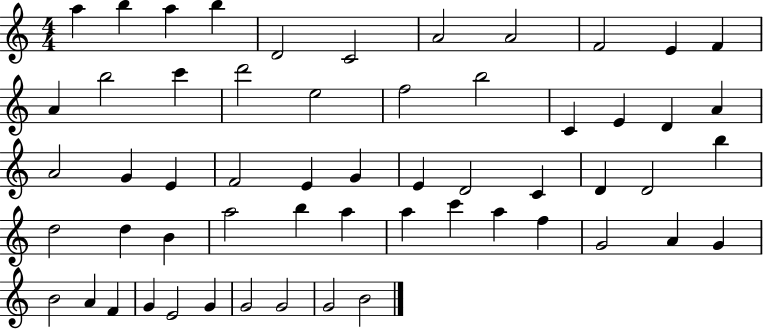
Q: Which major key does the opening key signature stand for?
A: C major